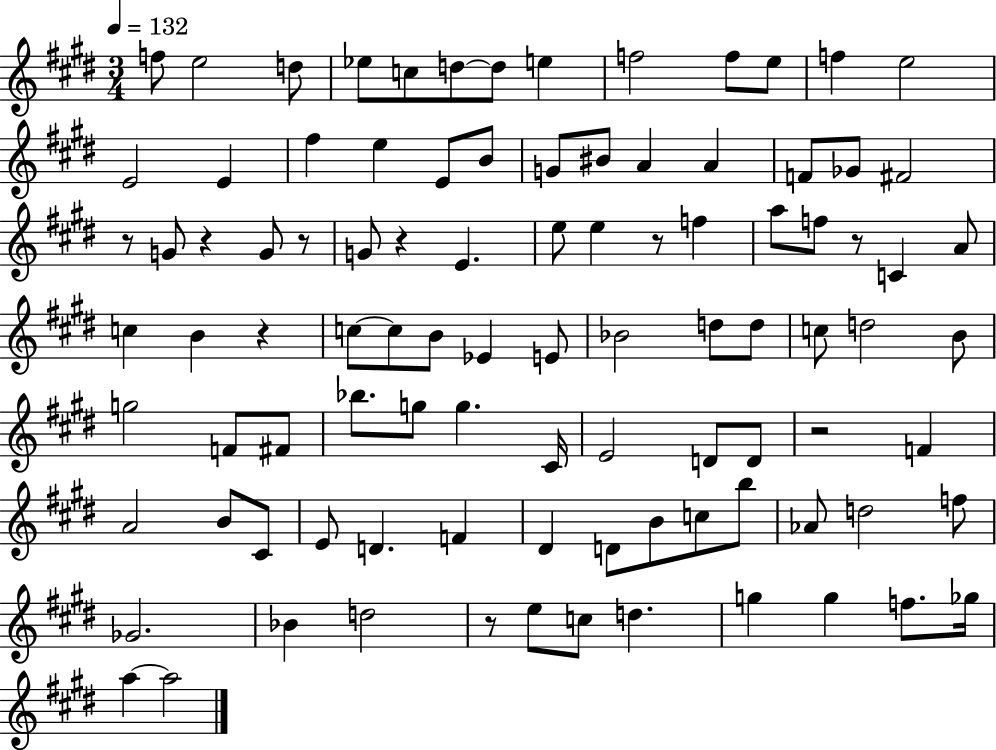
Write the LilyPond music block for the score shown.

{
  \clef treble
  \numericTimeSignature
  \time 3/4
  \key e \major
  \tempo 4 = 132
  f''8 e''2 d''8 | ees''8 c''8 d''8~ d''8 e''4 | f''2 f''8 e''8 | f''4 e''2 | \break e'2 e'4 | fis''4 e''4 e'8 b'8 | g'8 bis'8 a'4 a'4 | f'8 ges'8 fis'2 | \break r8 g'8 r4 g'8 r8 | g'8 r4 e'4. | e''8 e''4 r8 f''4 | a''8 f''8 r8 c'4 a'8 | \break c''4 b'4 r4 | c''8~ c''8 b'8 ees'4 e'8 | bes'2 d''8 d''8 | c''8 d''2 b'8 | \break g''2 f'8 fis'8 | bes''8. g''8 g''4. cis'16 | e'2 d'8 d'8 | r2 f'4 | \break a'2 b'8 cis'8 | e'8 d'4. f'4 | dis'4 d'8 b'8 c''8 b''8 | aes'8 d''2 f''8 | \break ges'2. | bes'4 d''2 | r8 e''8 c''8 d''4. | g''4 g''4 f''8. ges''16 | \break a''4~ a''2 | \bar "|."
}